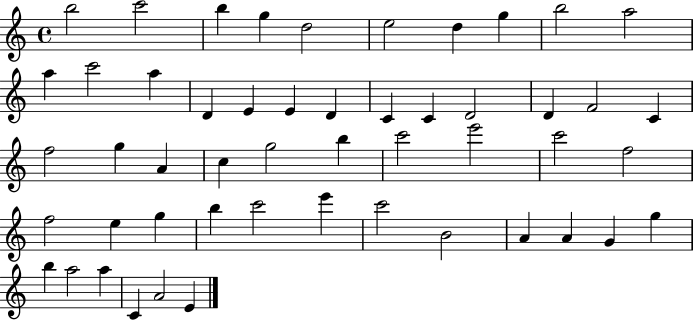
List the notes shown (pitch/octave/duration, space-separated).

B5/h C6/h B5/q G5/q D5/h E5/h D5/q G5/q B5/h A5/h A5/q C6/h A5/q D4/q E4/q E4/q D4/q C4/q C4/q D4/h D4/q F4/h C4/q F5/h G5/q A4/q C5/q G5/h B5/q C6/h E6/h C6/h F5/h F5/h E5/q G5/q B5/q C6/h E6/q C6/h B4/h A4/q A4/q G4/q G5/q B5/q A5/h A5/q C4/q A4/h E4/q